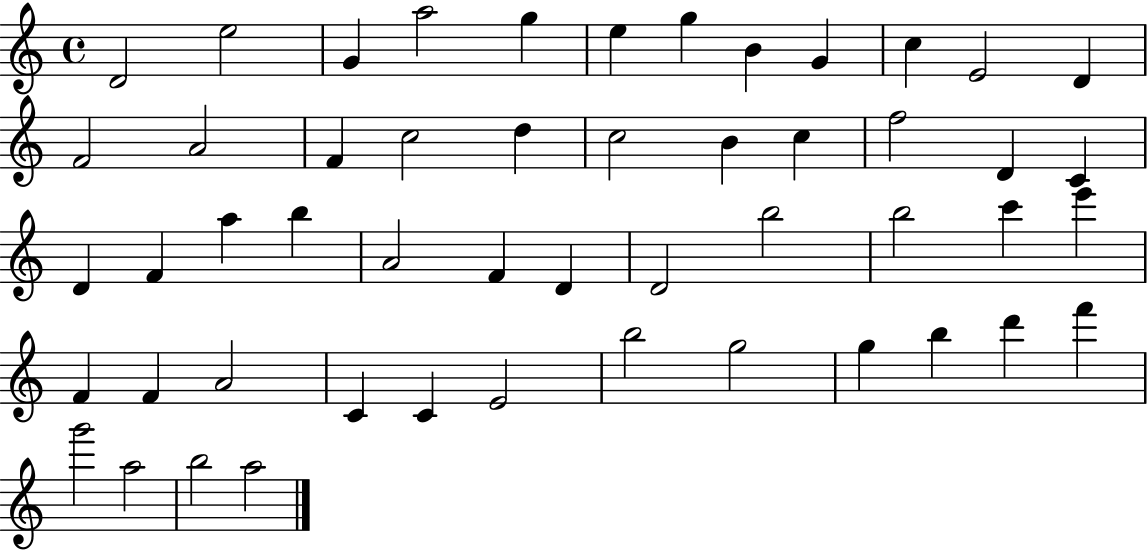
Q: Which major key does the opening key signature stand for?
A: C major